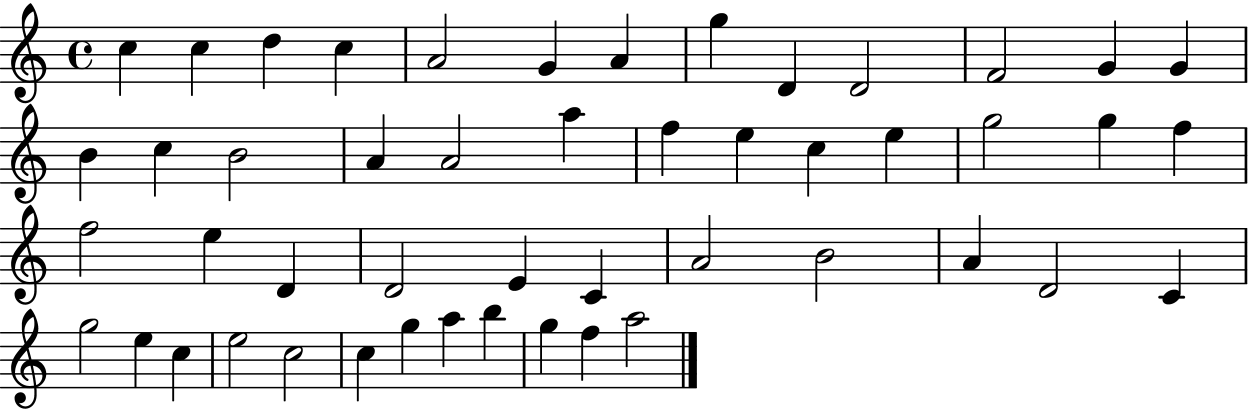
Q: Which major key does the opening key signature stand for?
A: C major